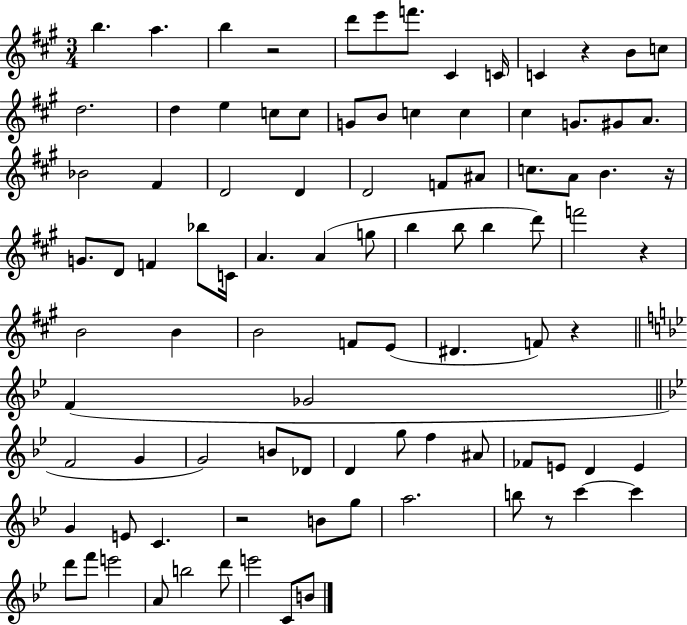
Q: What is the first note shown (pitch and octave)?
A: B5